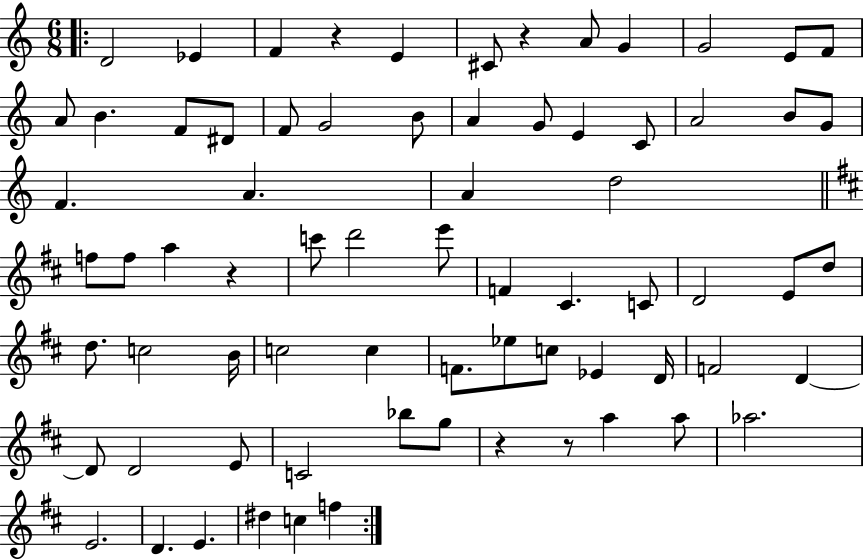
X:1
T:
M:6/8
L:1/8
K:C
|: D4 _E2 | F2 z2 E2 | ^C z2 A G2 | G4 E F |
A B3 F ^D | F G4 B | A2 G E2 C | A4 B G |
F3 A3 | A2 d4 ||
K:Bm
=f =f a2 z2 | =c' d'4 e' | =F2 C3 =C | D4 E d |
d3/2 =c4 B/2 | =c4 =c2 | =F3/2 _e =c _E2 D/2 | =F4 D2- |
D D4 E | =C4 _b g | z2 z a2 a | _a6 |
E6 | D3 E3 | ^d2 =c2 =f2 :|